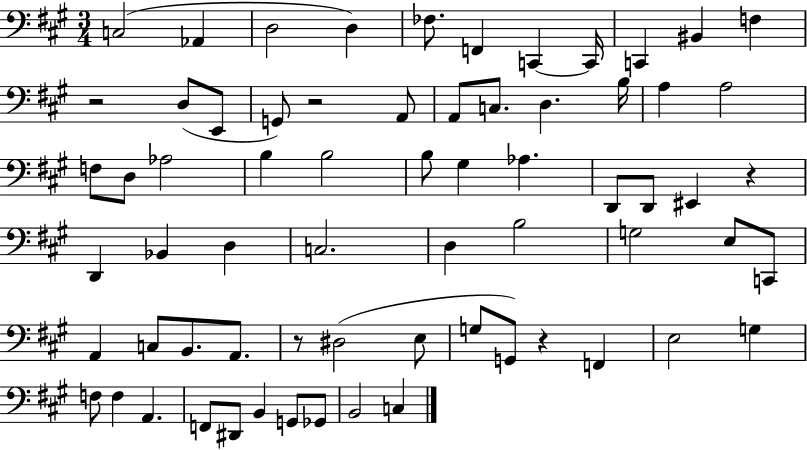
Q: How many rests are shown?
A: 5